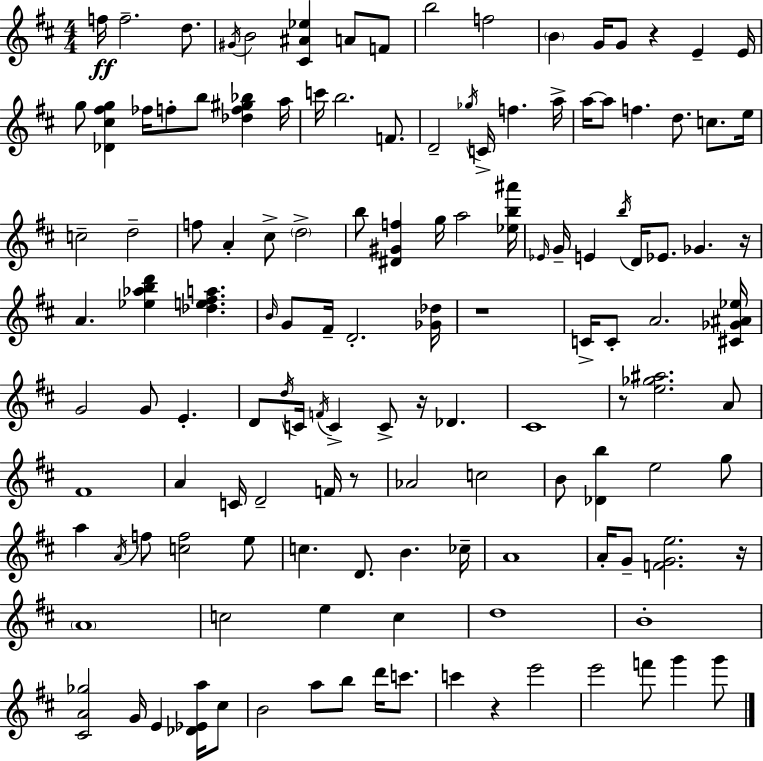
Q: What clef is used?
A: treble